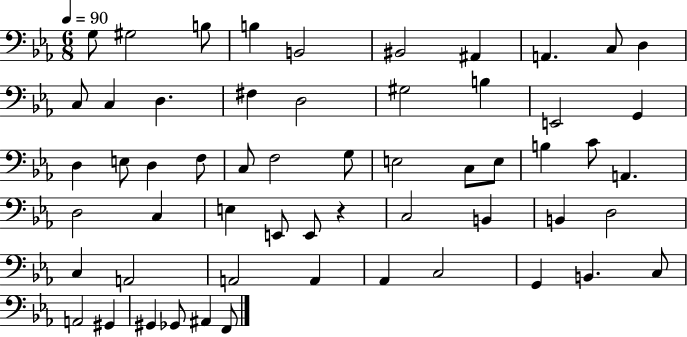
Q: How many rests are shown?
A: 1